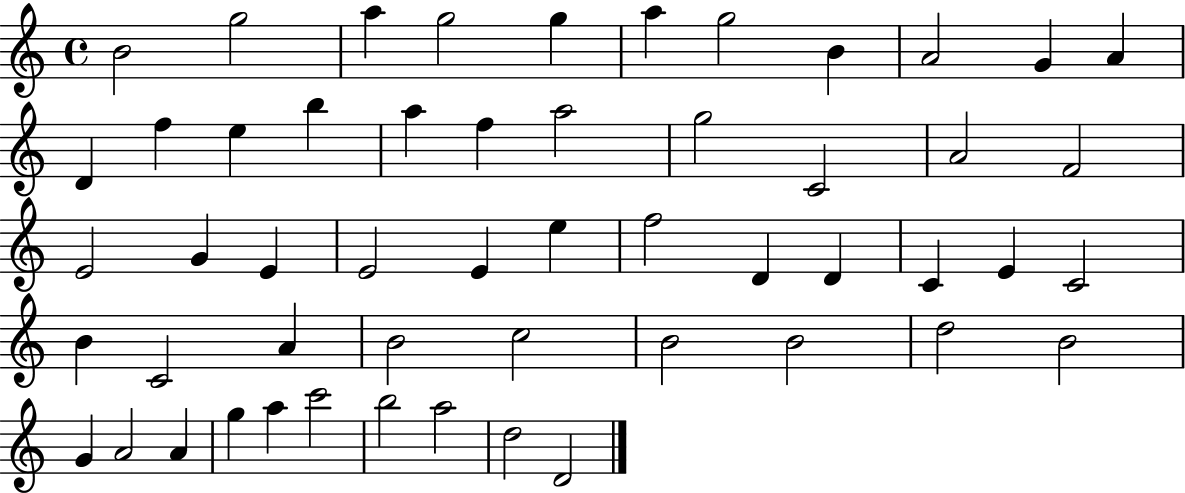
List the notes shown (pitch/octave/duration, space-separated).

B4/h G5/h A5/q G5/h G5/q A5/q G5/h B4/q A4/h G4/q A4/q D4/q F5/q E5/q B5/q A5/q F5/q A5/h G5/h C4/h A4/h F4/h E4/h G4/q E4/q E4/h E4/q E5/q F5/h D4/q D4/q C4/q E4/q C4/h B4/q C4/h A4/q B4/h C5/h B4/h B4/h D5/h B4/h G4/q A4/h A4/q G5/q A5/q C6/h B5/h A5/h D5/h D4/h